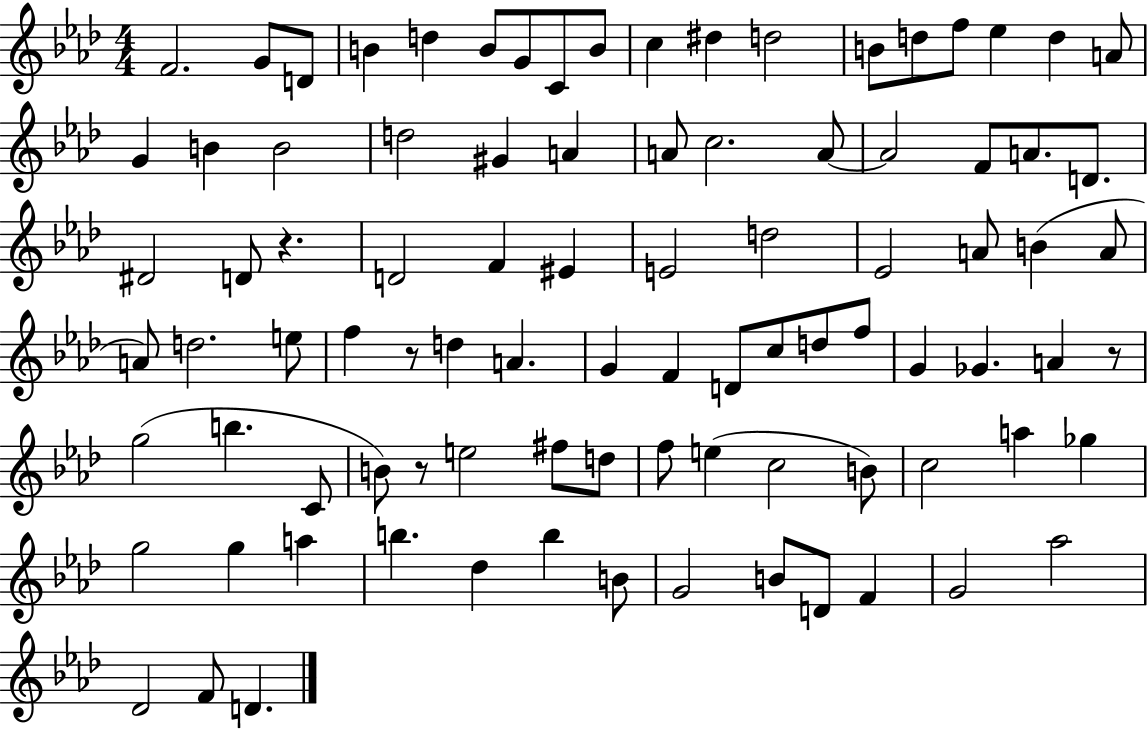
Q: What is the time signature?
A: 4/4